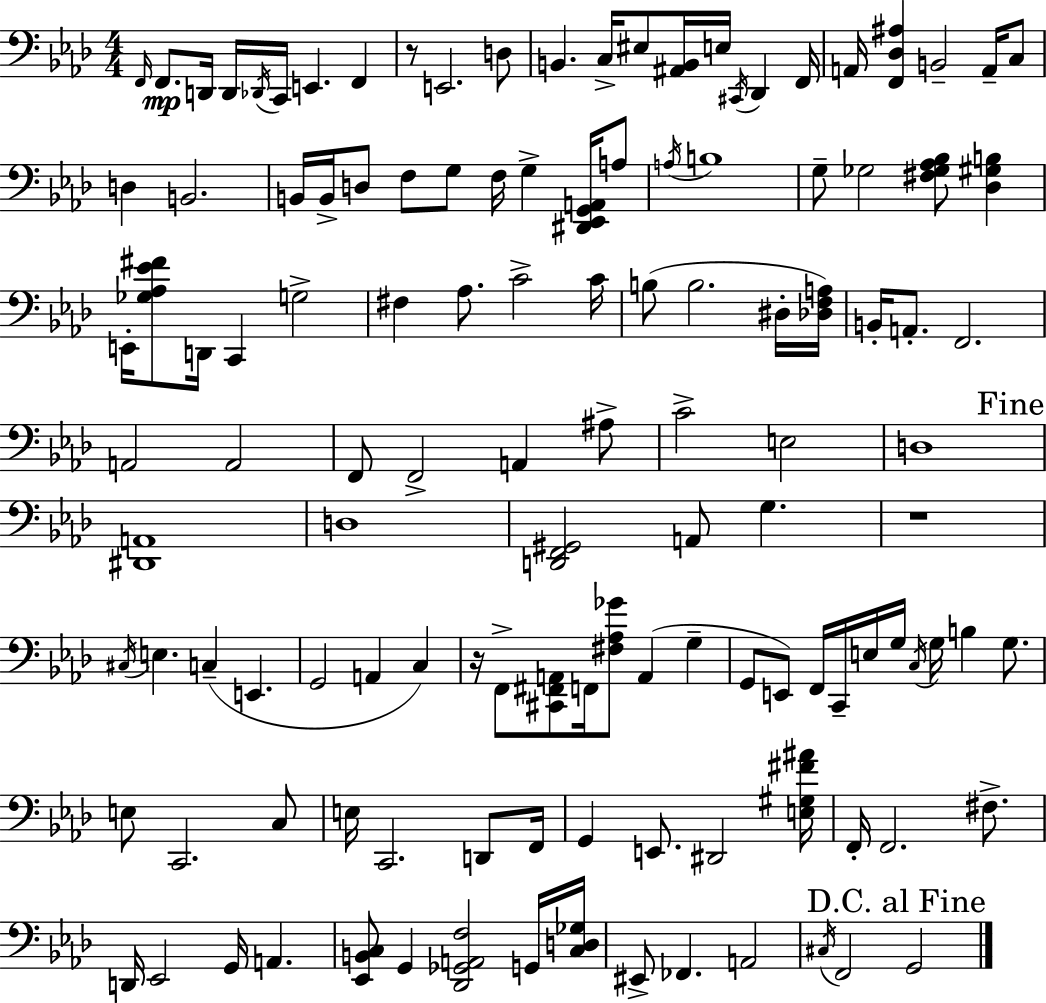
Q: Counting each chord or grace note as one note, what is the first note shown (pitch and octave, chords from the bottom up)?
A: F2